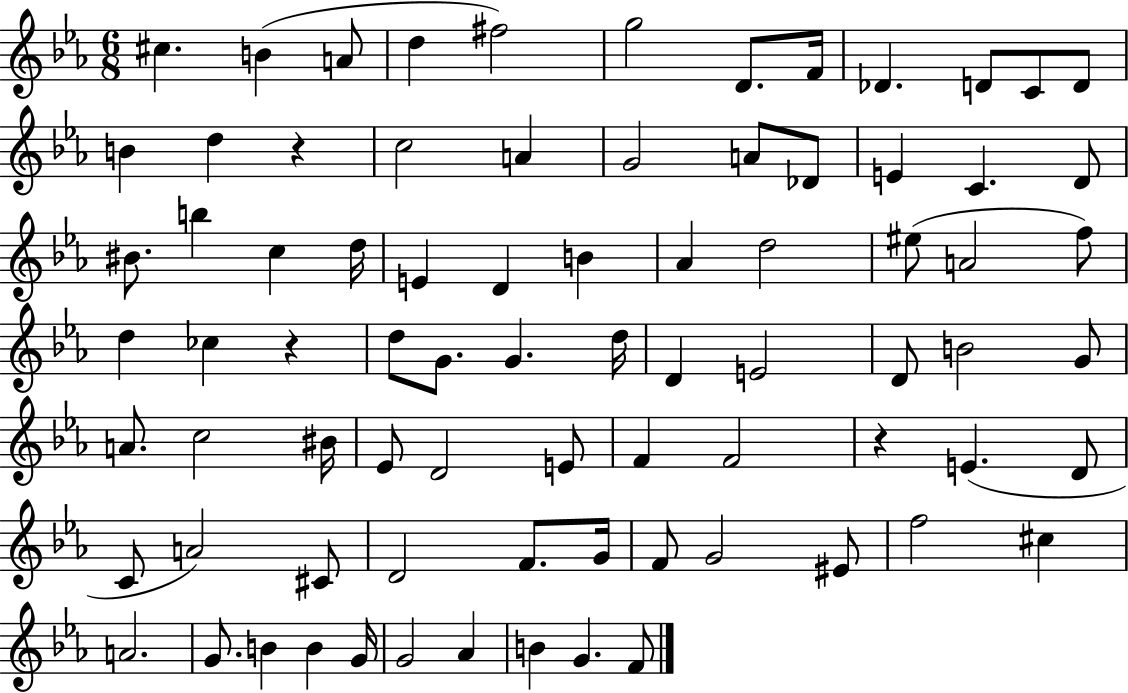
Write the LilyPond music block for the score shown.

{
  \clef treble
  \numericTimeSignature
  \time 6/8
  \key ees \major
  cis''4. b'4( a'8 | d''4 fis''2) | g''2 d'8. f'16 | des'4. d'8 c'8 d'8 | \break b'4 d''4 r4 | c''2 a'4 | g'2 a'8 des'8 | e'4 c'4. d'8 | \break bis'8. b''4 c''4 d''16 | e'4 d'4 b'4 | aes'4 d''2 | eis''8( a'2 f''8) | \break d''4 ces''4 r4 | d''8 g'8. g'4. d''16 | d'4 e'2 | d'8 b'2 g'8 | \break a'8. c''2 bis'16 | ees'8 d'2 e'8 | f'4 f'2 | r4 e'4.( d'8 | \break c'8 a'2) cis'8 | d'2 f'8. g'16 | f'8 g'2 eis'8 | f''2 cis''4 | \break a'2. | g'8. b'4 b'4 g'16 | g'2 aes'4 | b'4 g'4. f'8 | \break \bar "|."
}